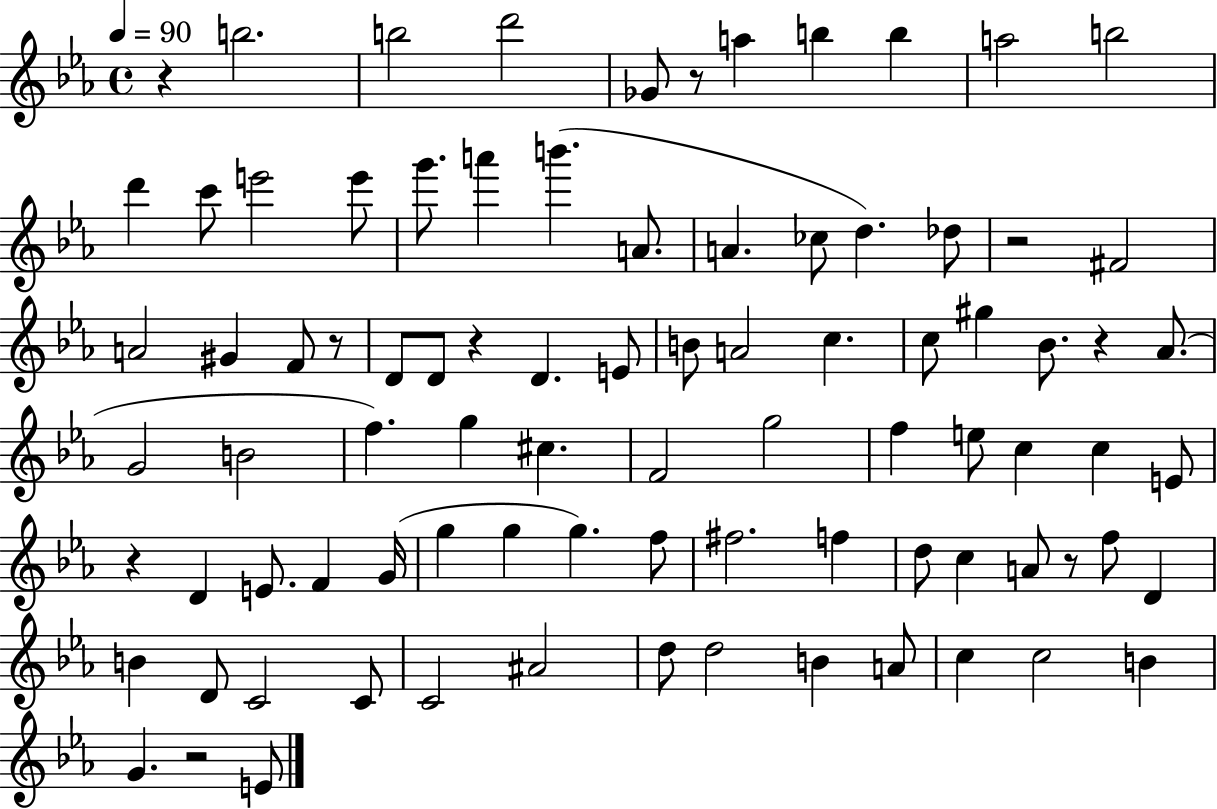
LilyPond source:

{
  \clef treble
  \time 4/4
  \defaultTimeSignature
  \key ees \major
  \tempo 4 = 90
  r4 b''2. | b''2 d'''2 | ges'8 r8 a''4 b''4 b''4 | a''2 b''2 | \break d'''4 c'''8 e'''2 e'''8 | g'''8. a'''4 b'''4.( a'8. | a'4. ces''8 d''4.) des''8 | r2 fis'2 | \break a'2 gis'4 f'8 r8 | d'8 d'8 r4 d'4. e'8 | b'8 a'2 c''4. | c''8 gis''4 bes'8. r4 aes'8.( | \break g'2 b'2 | f''4.) g''4 cis''4. | f'2 g''2 | f''4 e''8 c''4 c''4 e'8 | \break r4 d'4 e'8. f'4 g'16( | g''4 g''4 g''4.) f''8 | fis''2. f''4 | d''8 c''4 a'8 r8 f''8 d'4 | \break b'4 d'8 c'2 c'8 | c'2 ais'2 | d''8 d''2 b'4 a'8 | c''4 c''2 b'4 | \break g'4. r2 e'8 | \bar "|."
}